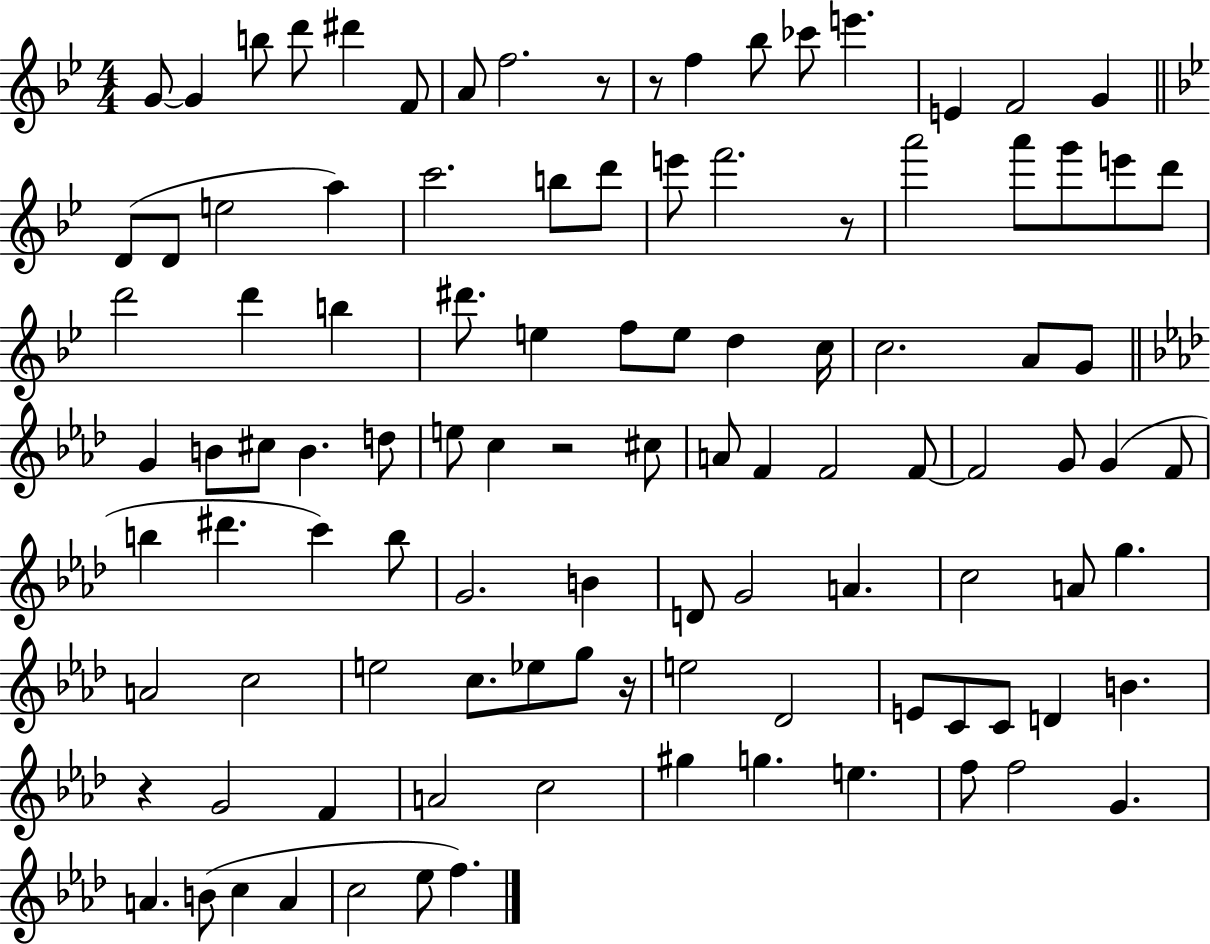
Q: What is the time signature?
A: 4/4